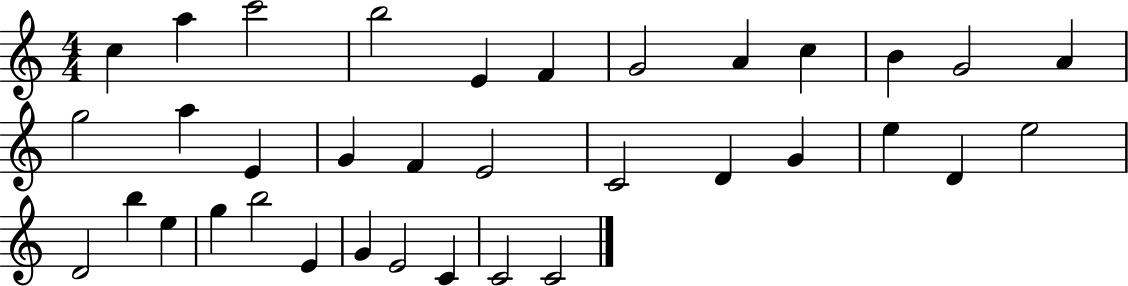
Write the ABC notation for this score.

X:1
T:
M:4/4
L:1/8
K:C
c2 a2 c'4 | b4 E2 F2 | G4 A2 c2 | B2 G4 A2 |
g4 a2 E2 | G2 F2 E4 | C4 D2 G2 | e2 D2 e4 |
D4 b2 e2 | g2 b4 E2 | G2 E4 C2 | C4 C4 |]